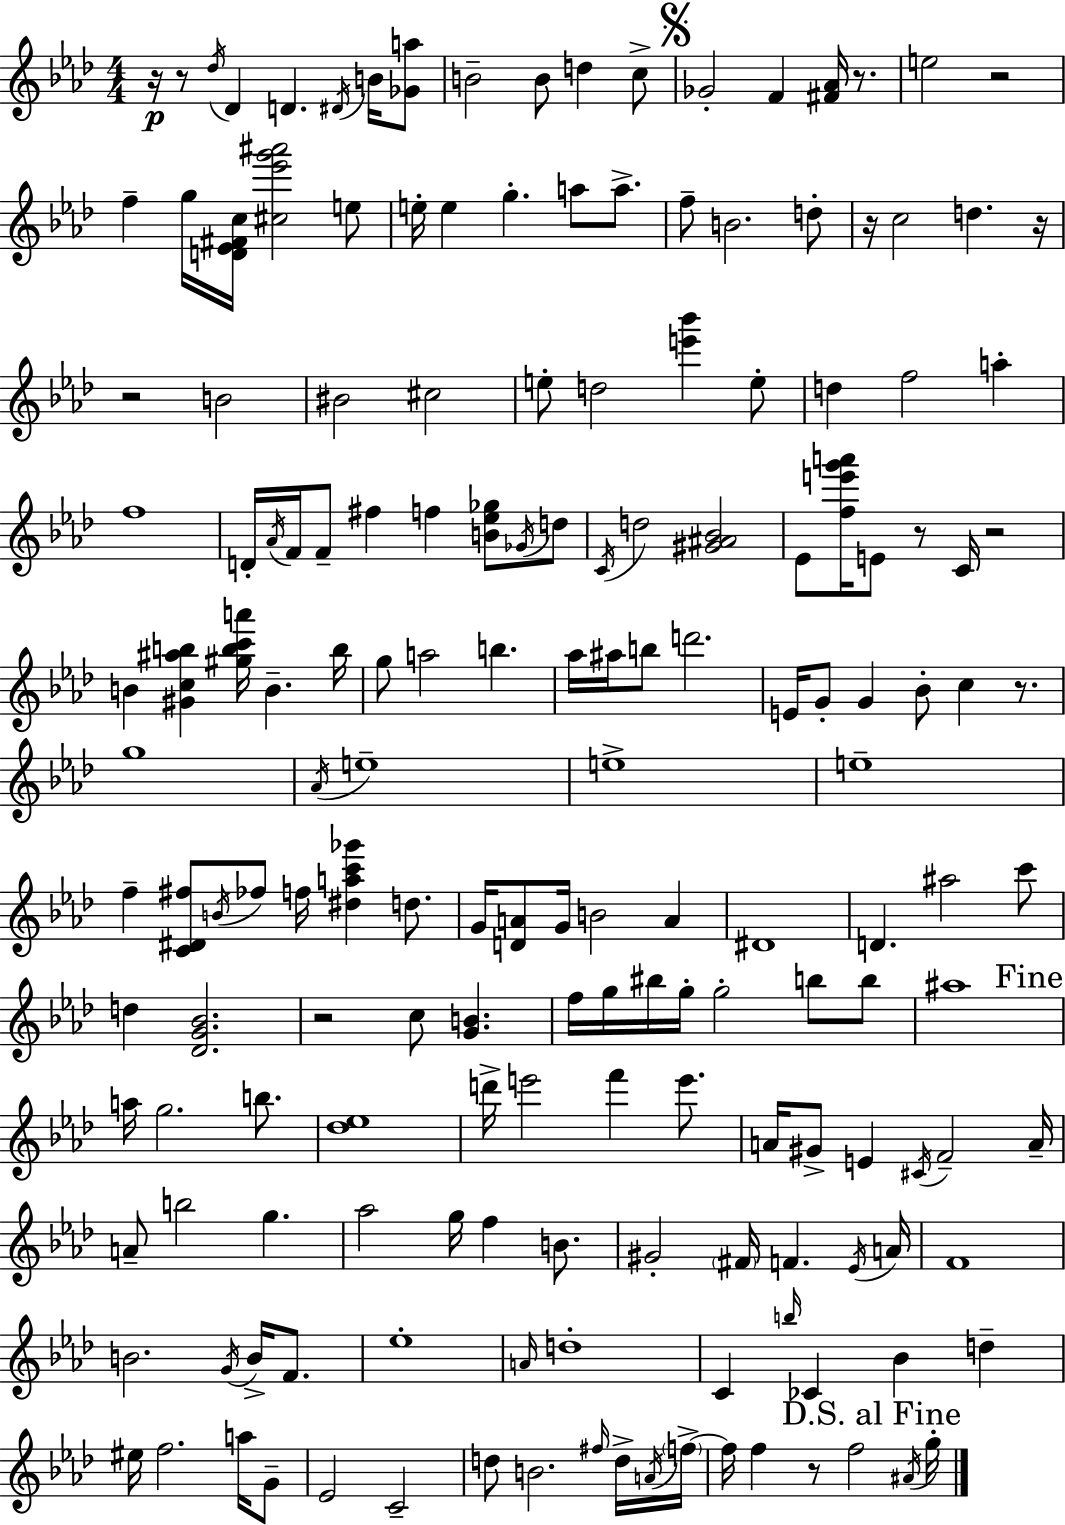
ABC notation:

X:1
T:
M:4/4
L:1/8
K:Ab
!p!z/2 z {/d/2} D2 =D3 {/^D/2} =B/2 [_G=a] | !tenuto!=B4 =B =d2 !accent!c !segno!| ._G4 F2 [^FA]/2 z3/2 | =e4 z4 |
!tenuto!f2 g/2 [=DE^Fc]/2 [^ce'g'^a']4 =e | .=e/2 =e2 .g3 =a !accent!=a3/2 | !tenuto!f =B6 .=d | z/2 c4 =d3 z/2 |
z4 =B4 | ^B4 ^c4 | .=e =d4 [=e'b']2 .=e | =d2 f4 .=a2 |
f8 | .=D/2 {/A/2} F/2 !tenuto!F ^f2 =f2 [=Be_g] {/_G/2} =d | {/C/2} =d4 [^G^AB]4 | E [f=e'g'=a']/2 =E z C/2 z4 |
=B2 [^Gc^a=b]2 [^g=bc'=a']/2 !tenuto!=B3 =b/2 | g =a4 =b3 | a/2 ^a/2 =b =d'6 | =E/2 .G G2 .B c2 z3/2 |
g8 | {/A/2} !tenuto!=e8 | !accent!=e8 | !tenuto!=e8 |
!tenuto!f2 [C^D^f] {/=B/2} _f =f/2 [^d=ac'_g']2 =d3/2 | G/2 [=D=A] G/2 =B4 =A2 | ^D8 | =D3 ^a4 c' |
=d2 [_DGB]6 | z4 c [G=B]3 | f/2 g/2 ^b/2 .g/2 .g4 =b =b | ^a8 "^Fine"|
=a/2 g6 =b3/2 | [de]8 | !accent!=d'/2 =e'4 f'2 =e'3/2 | =A/2 !accent!^G =E2 {/^C/2} !tenuto!F4 !tenuto!=A/2 |
!tenuto!=A =b4 g3 | a4 g/2 f2 =B3/2 | .^G4 ^F/2 =F3 {/E/2} =A/2 | F8 |
=B6 {/G/2} !accent!=B/2 F3/2 | .e8 | {=A/2} .=d8 | C2 {=b/2} _C2 _B2 !tenuto!=d2 |
^e/2 f6 =a/2 !tenuto!G | E4 !tenuto!C4 | =d =B6 {^f/2} !accent!=d/2 {/=A/2} !accent!=f/2- | f/2 f2 z f4 {/^A/2} .g/2 "^D.S. al Fine"|]